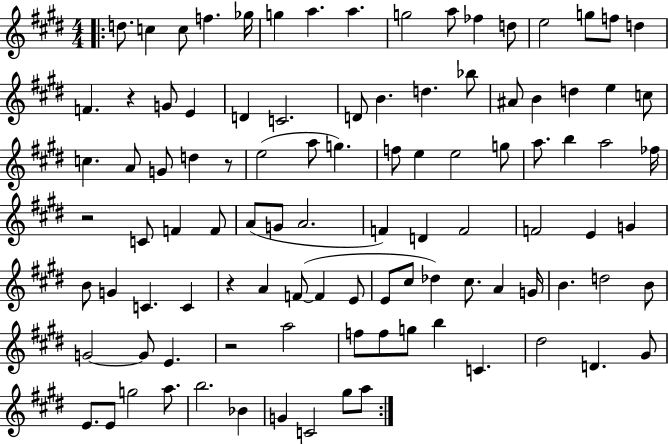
D5/e. C5/q C5/e F5/q. Gb5/s G5/q A5/q. A5/q. G5/h A5/e Fb5/q D5/e E5/h G5/e F5/e D5/q F4/q. R/q G4/e E4/q D4/q C4/h. D4/e B4/q. D5/q. Bb5/e A#4/e B4/q D5/q E5/q C5/e C5/q. A4/e G4/e D5/q R/e E5/h A5/e G5/q. F5/e E5/q E5/h G5/e A5/e. B5/q A5/h Fb5/s R/h C4/e F4/q F4/e A4/e G4/e A4/h. F4/q D4/q F4/h F4/h E4/q G4/q B4/e G4/q C4/q. C4/q R/q A4/q F4/e F4/q E4/e E4/e C#5/e Db5/q C#5/e. A4/q G4/s B4/q. D5/h B4/e G4/h G4/e E4/q. R/h A5/h F5/e F5/e G5/e B5/q C4/q. D#5/h D4/q. G#4/e E4/e. E4/e G5/h A5/e. B5/h. Bb4/q G4/q C4/h G#5/e A5/e